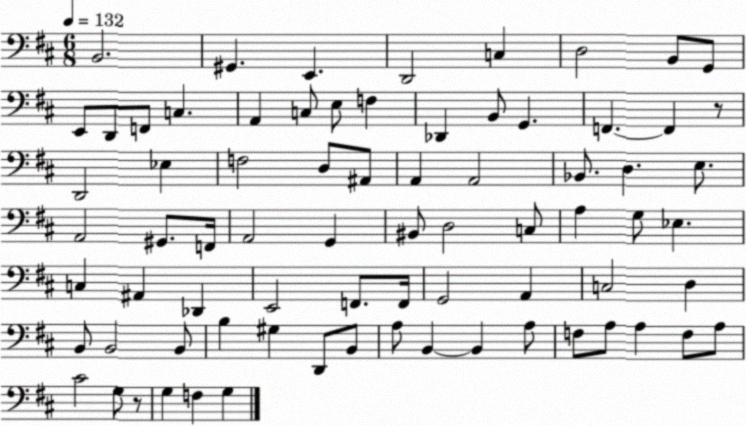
X:1
T:
M:6/8
L:1/8
Q:1/4=132
K:D clef=bass
B,,6 | ^G,,3 E,,3 | D,,4 =C,2 | D,4 B,, G,, |
E,, D,, =F,, =C,3 | A,,2 =C, E, =F,2 | _D,,2 B,, G,,3 | =F,,3- =F,,2 z |
D,,4 _E,2 | =F,4 D, ^A,, | A,,2 A,,4 | _B,,3/2 D,3 E,3/2 |
A,,4 ^G,,3/2 =F,,/2 | A,,4 G,,2 | ^B,, D,4 =C, | A,2 G, _E,3 |
=C,2 ^A,,2 _D,,2 | E,,4 =F,,3/2 =F,,/2 | G,,4 A,,2 | =C,4 D,2 |
B,, B,,4 B,, | B,2 ^G,2 D,, B,, | A, B,,2- B,,2 A, | =F, A, A,2 =F, A, |
C4 G, z | G,2 =F,2 G,2 |]